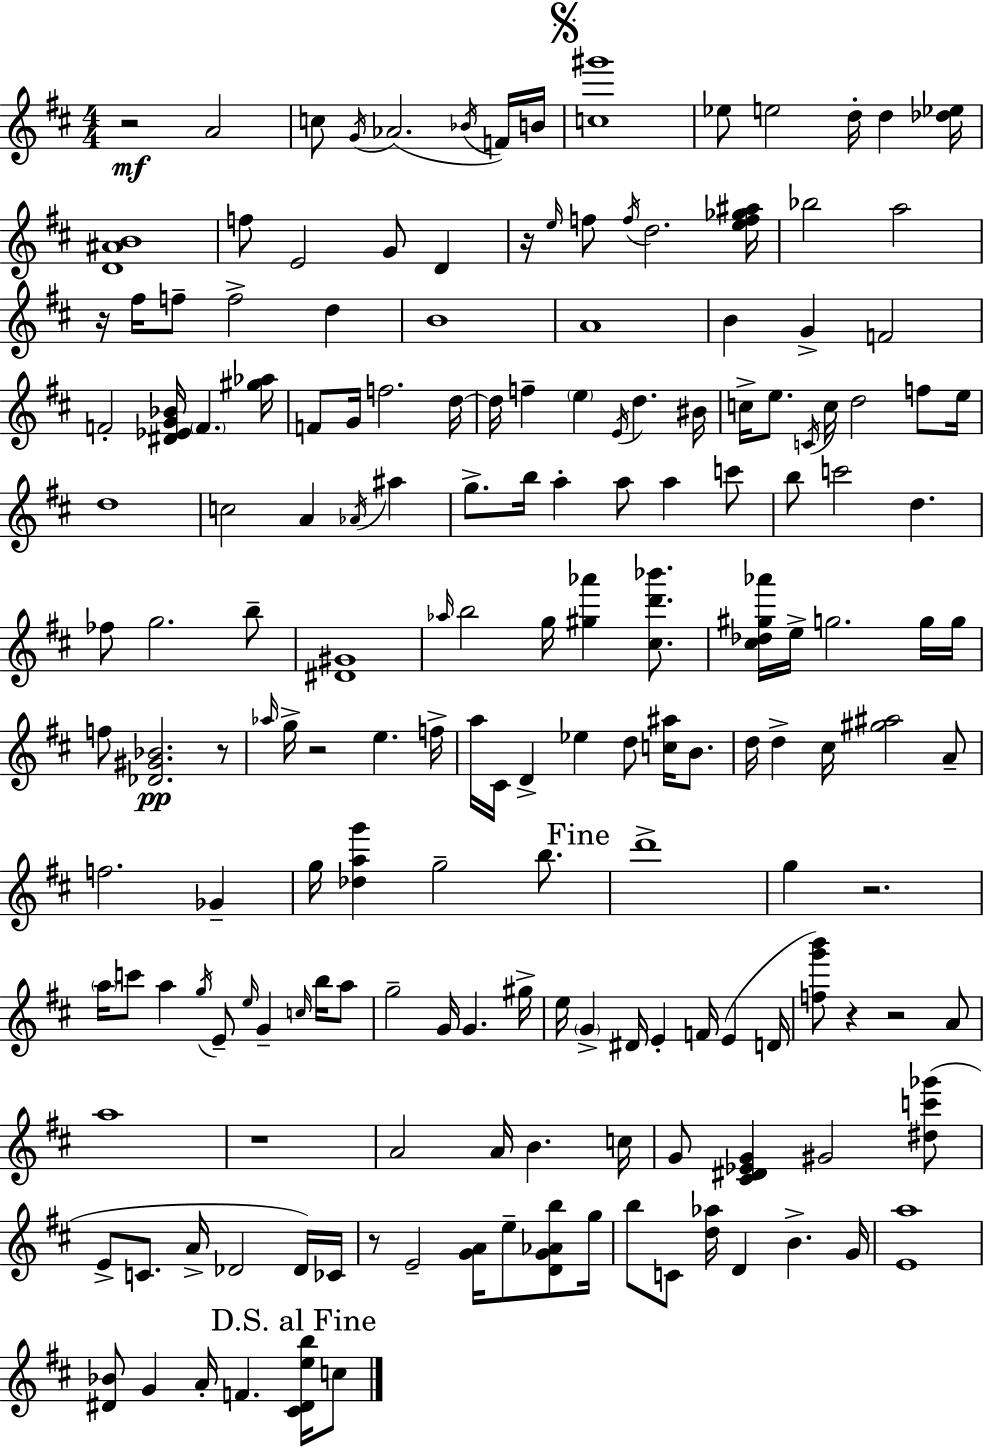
X:1
T:
M:4/4
L:1/8
K:D
!mf!z4 A4 | =c {/G/2} (_A6 {/_B/2} =F/2) =B/2 !segno!| [=c^g']8 | _e =e4 .d/2 d2 [_d_e]/2 |
[D^AB]8 | =f E4 G D2 | z/2 {e/2} =f {/=f/2} d6 [e=f_g^a]/2 | _b4 a4 |
z/2 f/2 !tenuto!=f !accent!=f4 d2 | B8 | A8 | B2 !accent!G2 =F4 |
.=F4 [^D_EG_B]/2 =F3 [^g_a]/2 | =F G/2 =f6 d/2- | d/2 !tenuto!=f2 e2 {/E/2} d3 ^B/2 | !accent!=c/2 e3/2 {/=C/2} =c/2 d4 =f e/2 |
d8 | =c4 A2 {/_A/2} ^a2 | !accent!g3/2 b/2 .a2 a a2 =c' | b =c'4 d3 |
_f g6 !tenuto!b | [^D^G]8 | {_a/2} b4 g/2 [^g_a']2 [cd'_b']3/2 | [c_d^g_a']/2 !accent!e/2 =g6 =g/2 =g/2 |
=f !pp![_D^G_B]6 z | {_a/2} !accent!g/2 z4 e3 !accent!=f/2 | a/2 C/2 !accent!D2 _e2 d [=c^a]/2 B3/2 | d/2 !accent!d2 c/2 [^g^a]4 !tenuto!=A |
=f6 !tenuto!_G2 | g/2 [_dag']2 !tenuto!g4 b3/2 "^Fine"| !accent!d'8 | g2 z6 |
a/2 =c' a2 {/g/2} !tenuto!E {e/2} !tenuto!G2 {=c/2} b/2 a | !tenuto!g4 G/2 G3 !accent!^g/2 | e/2 !accent!G2 ^D/2 .E2 =F/2 (E2 =D/2 | [=fg'b']) z2 z4 A |
a8 | z8 | A4 A/2 B3 =c/2 | G [C^D_EG]2 ^G4 ([^d=c'_g'] |
!accent!E =C3/2 !accent!A/2 _D4 _D/2) _C/2 | z !tenuto!E4 [GA]/2 !tenuto!e [DG_Ab] g/2 | b =C [d_a]/2 D2 !accent!B3 G/2 | [Ea]8 |
[^D_B] G2 .A/2 =F3 [C^De=b]/2 =c "^D.S. al Fine"|]